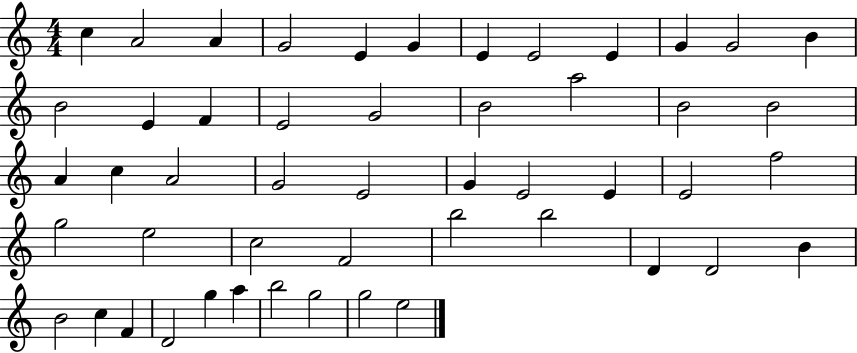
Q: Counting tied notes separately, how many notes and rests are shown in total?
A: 50